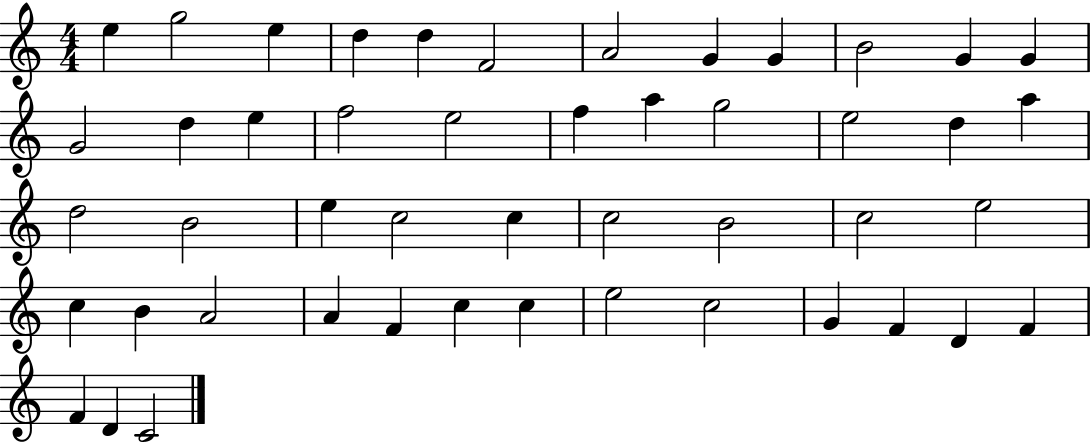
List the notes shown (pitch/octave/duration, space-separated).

E5/q G5/h E5/q D5/q D5/q F4/h A4/h G4/q G4/q B4/h G4/q G4/q G4/h D5/q E5/q F5/h E5/h F5/q A5/q G5/h E5/h D5/q A5/q D5/h B4/h E5/q C5/h C5/q C5/h B4/h C5/h E5/h C5/q B4/q A4/h A4/q F4/q C5/q C5/q E5/h C5/h G4/q F4/q D4/q F4/q F4/q D4/q C4/h